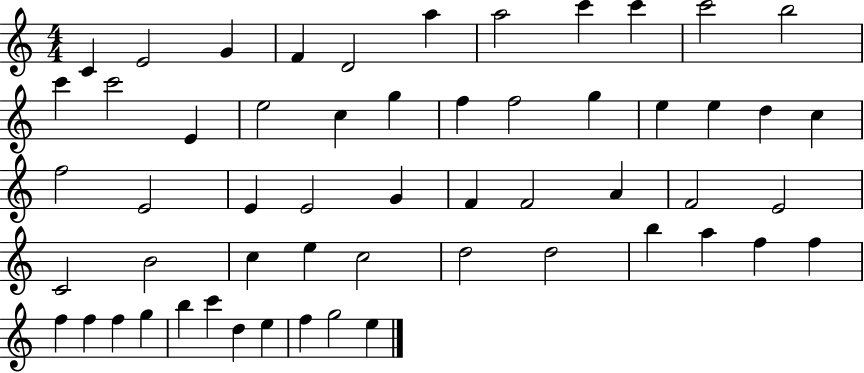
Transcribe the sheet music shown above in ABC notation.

X:1
T:
M:4/4
L:1/8
K:C
C2 E4 G2 | F2 D4 a2 | a4 c'2 c'2 | c'4 b4 |
c'2 c'4 E2 | e4 c2 g2 | f2 f4 g2 | e2 e2 d2 c2 |
f4 E4 | E2 E4 G2 | F2 F4 A2 | F4 E4 |
C4 B4 | c2 e2 c4 | d4 d4 | b2 a2 f2 f2 |
f2 f2 f2 g2 | b2 c'2 d2 e2 | f2 g4 e2 |]